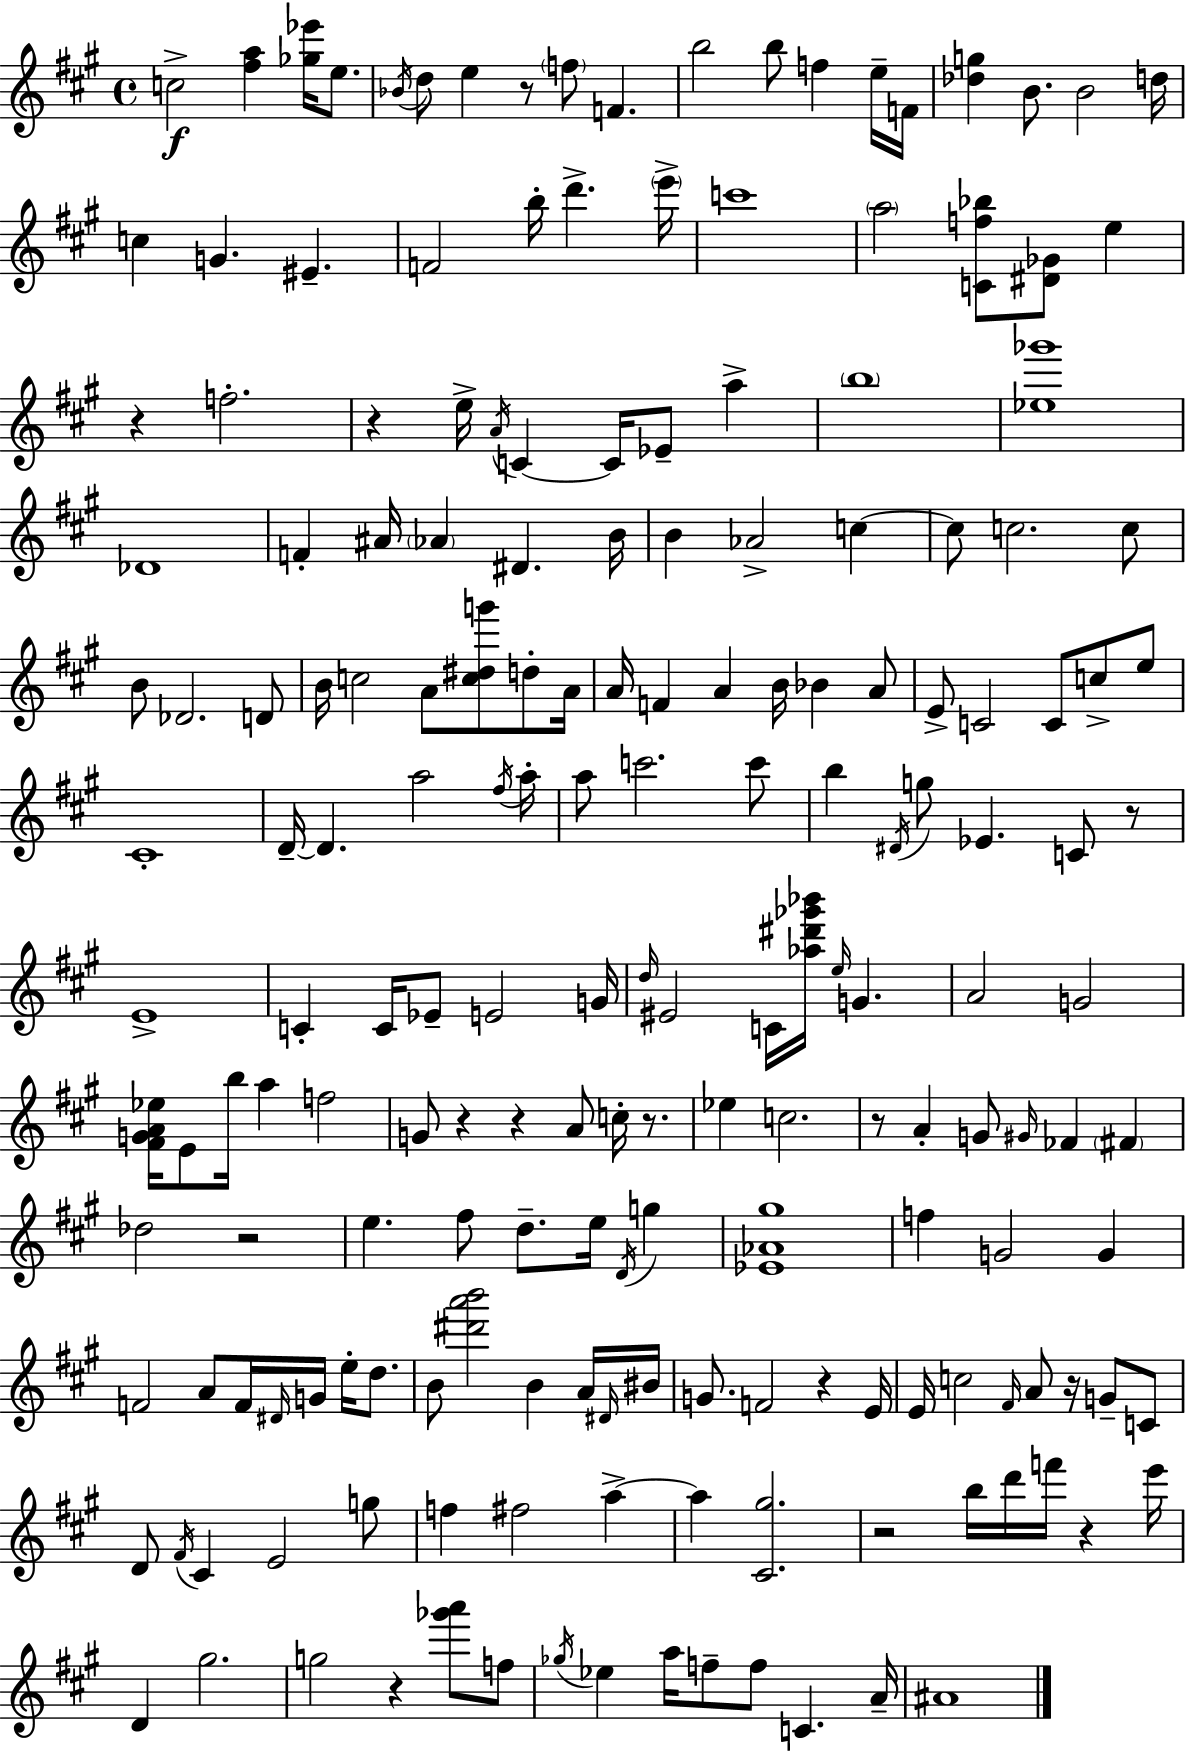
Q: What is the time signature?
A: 4/4